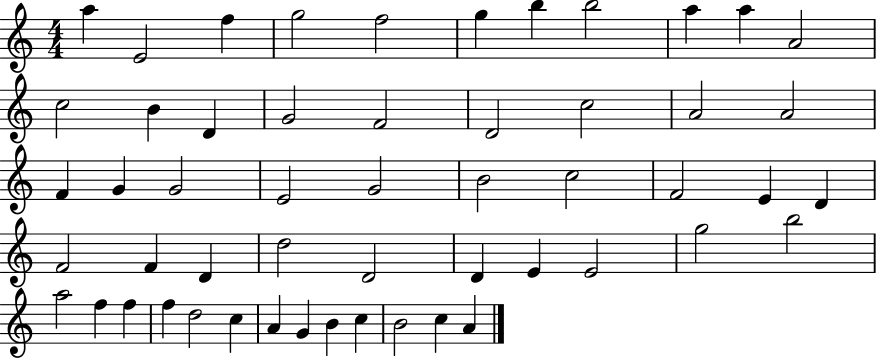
A5/q E4/h F5/q G5/h F5/h G5/q B5/q B5/h A5/q A5/q A4/h C5/h B4/q D4/q G4/h F4/h D4/h C5/h A4/h A4/h F4/q G4/q G4/h E4/h G4/h B4/h C5/h F4/h E4/q D4/q F4/h F4/q D4/q D5/h D4/h D4/q E4/q E4/h G5/h B5/h A5/h F5/q F5/q F5/q D5/h C5/q A4/q G4/q B4/q C5/q B4/h C5/q A4/q